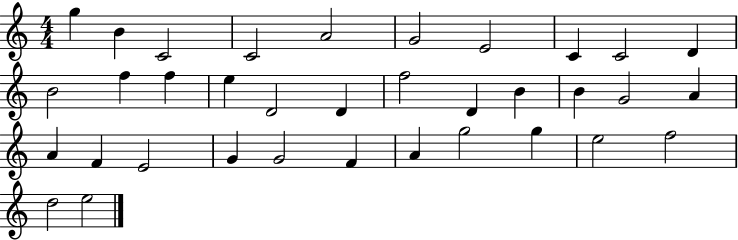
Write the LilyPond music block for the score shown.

{
  \clef treble
  \numericTimeSignature
  \time 4/4
  \key c \major
  g''4 b'4 c'2 | c'2 a'2 | g'2 e'2 | c'4 c'2 d'4 | \break b'2 f''4 f''4 | e''4 d'2 d'4 | f''2 d'4 b'4 | b'4 g'2 a'4 | \break a'4 f'4 e'2 | g'4 g'2 f'4 | a'4 g''2 g''4 | e''2 f''2 | \break d''2 e''2 | \bar "|."
}